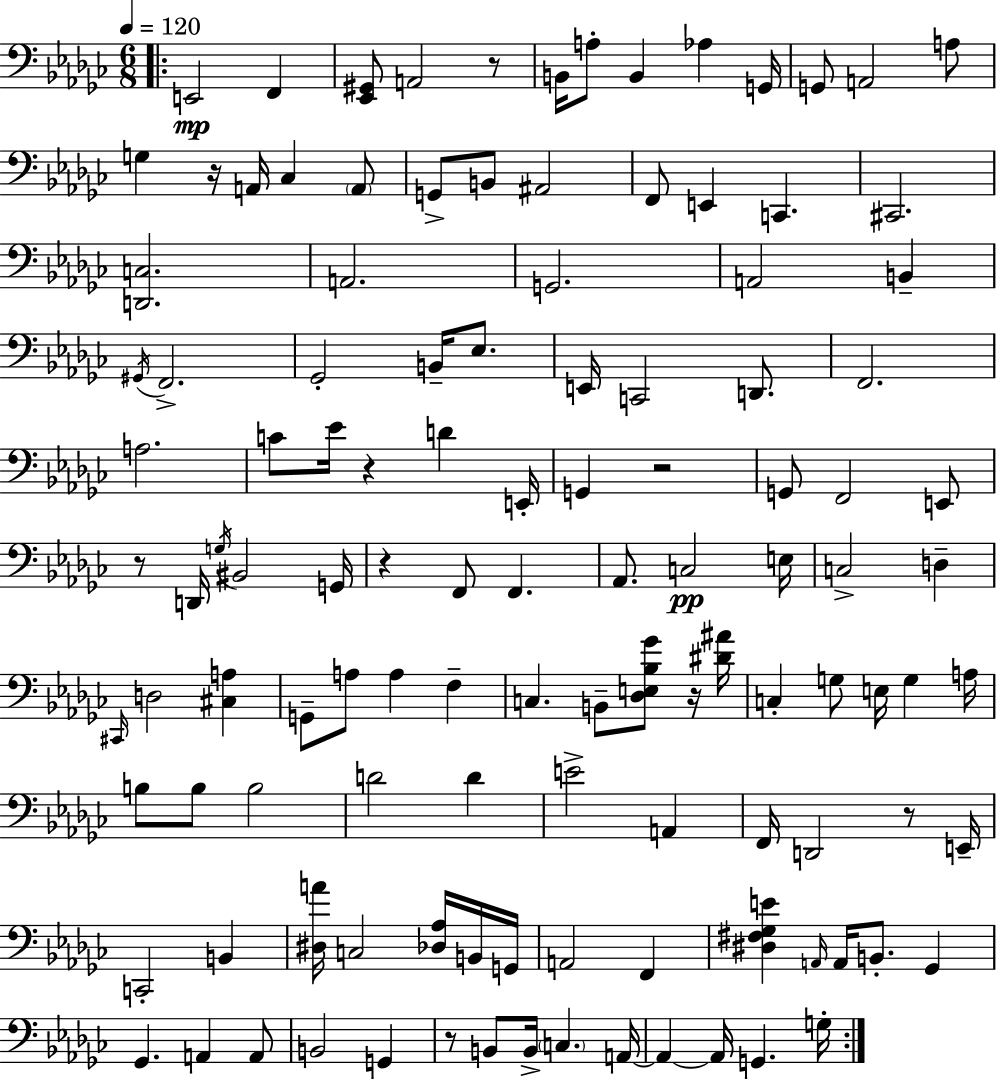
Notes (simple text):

E2/h F2/q [Eb2,G#2]/e A2/h R/e B2/s A3/e B2/q Ab3/q G2/s G2/e A2/h A3/e G3/q R/s A2/s Cb3/q A2/e G2/e B2/e A#2/h F2/e E2/q C2/q. C#2/h. [D2,C3]/h. A2/h. G2/h. A2/h B2/q {G#2/s} F2/h. Gb2/h B2/s Eb3/e. E2/s C2/h D2/e. F2/h. A3/h. C4/e Eb4/s R/q D4/q E2/s G2/q R/h G2/e F2/h E2/e R/e D2/s {G3/s} B#2/h G2/s R/q F2/e F2/q. Ab2/e. C3/h E3/s C3/h D3/q {C#2/s} D3/h [C#3,A3]/q G2/e A3/e A3/q F3/q C3/q. B2/e [Db3,E3,Bb3,Gb4]/e R/s [D#4,A#4]/s C3/q G3/e E3/s G3/q A3/s B3/e B3/e B3/h D4/h D4/q E4/h A2/q F2/s D2/h R/e E2/s C2/h B2/q [D#3,A4]/s C3/h [Db3,Ab3]/s B2/s G2/s A2/h F2/q [D#3,F#3,Gb3,E4]/q {A2/s} A2/s B2/e. Gb2/q Gb2/q. A2/q A2/e B2/h G2/q R/e B2/e B2/s C3/q. A2/s A2/q A2/s G2/q. G3/s